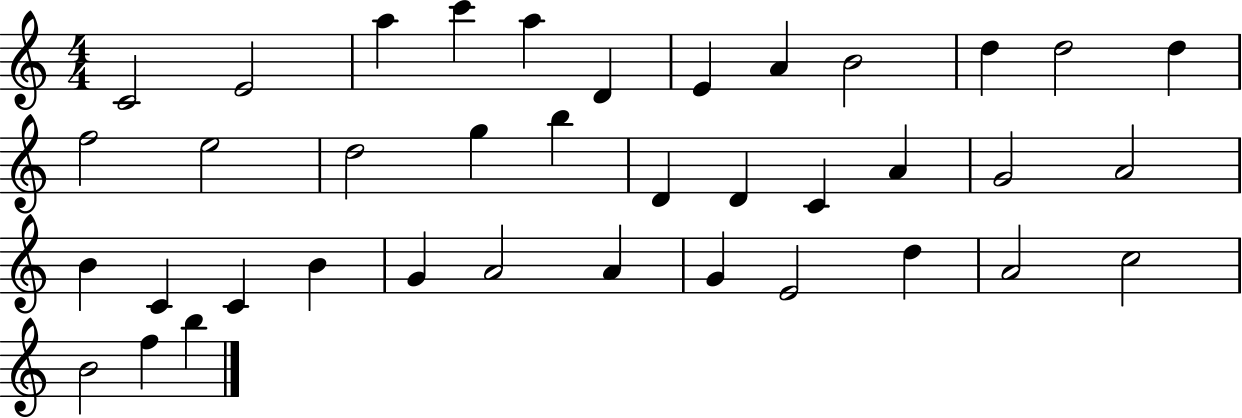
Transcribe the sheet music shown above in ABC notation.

X:1
T:
M:4/4
L:1/8
K:C
C4 E4 | a2 c'2 a2 D2 | E2 A2 B4 | d2 d4 d2 |
f4 e4 | d4 g2 b2 | D2 D2 C2 A2 | G4 A4 |
B2 C2 C2 B2 | G2 A4 A2 | G2 E4 d2 | A4 c4 |
B4 f2 b2 |]